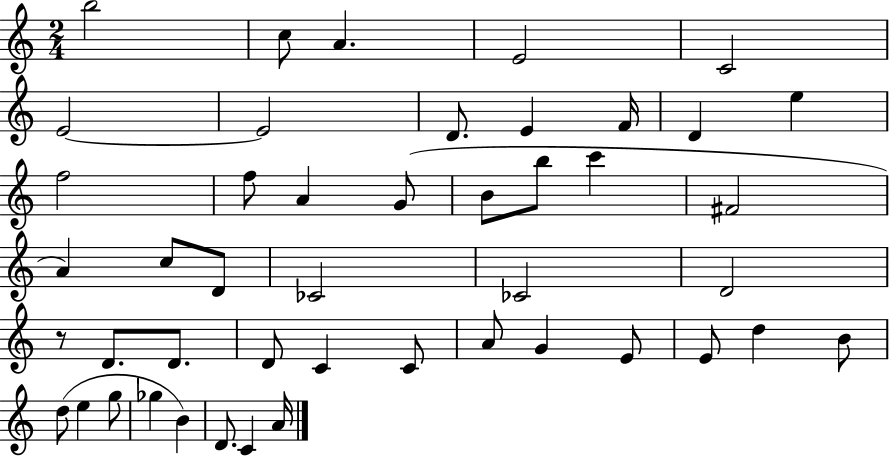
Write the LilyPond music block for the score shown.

{
  \clef treble
  \numericTimeSignature
  \time 2/4
  \key c \major
  b''2 | c''8 a'4. | e'2 | c'2 | \break e'2~ | e'2 | d'8. e'4 f'16 | d'4 e''4 | \break f''2 | f''8 a'4 g'8( | b'8 b''8 c'''4 | fis'2 | \break a'4) c''8 d'8 | ces'2 | ces'2 | d'2 | \break r8 d'8. d'8. | d'8 c'4 c'8 | a'8 g'4 e'8 | e'8 d''4 b'8 | \break d''8( e''4 g''8 | ges''4 b'4) | d'8. c'4 a'16 | \bar "|."
}